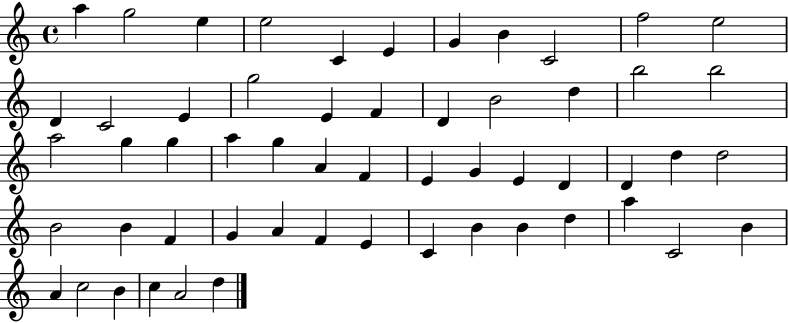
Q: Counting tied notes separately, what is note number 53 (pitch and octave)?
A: B4